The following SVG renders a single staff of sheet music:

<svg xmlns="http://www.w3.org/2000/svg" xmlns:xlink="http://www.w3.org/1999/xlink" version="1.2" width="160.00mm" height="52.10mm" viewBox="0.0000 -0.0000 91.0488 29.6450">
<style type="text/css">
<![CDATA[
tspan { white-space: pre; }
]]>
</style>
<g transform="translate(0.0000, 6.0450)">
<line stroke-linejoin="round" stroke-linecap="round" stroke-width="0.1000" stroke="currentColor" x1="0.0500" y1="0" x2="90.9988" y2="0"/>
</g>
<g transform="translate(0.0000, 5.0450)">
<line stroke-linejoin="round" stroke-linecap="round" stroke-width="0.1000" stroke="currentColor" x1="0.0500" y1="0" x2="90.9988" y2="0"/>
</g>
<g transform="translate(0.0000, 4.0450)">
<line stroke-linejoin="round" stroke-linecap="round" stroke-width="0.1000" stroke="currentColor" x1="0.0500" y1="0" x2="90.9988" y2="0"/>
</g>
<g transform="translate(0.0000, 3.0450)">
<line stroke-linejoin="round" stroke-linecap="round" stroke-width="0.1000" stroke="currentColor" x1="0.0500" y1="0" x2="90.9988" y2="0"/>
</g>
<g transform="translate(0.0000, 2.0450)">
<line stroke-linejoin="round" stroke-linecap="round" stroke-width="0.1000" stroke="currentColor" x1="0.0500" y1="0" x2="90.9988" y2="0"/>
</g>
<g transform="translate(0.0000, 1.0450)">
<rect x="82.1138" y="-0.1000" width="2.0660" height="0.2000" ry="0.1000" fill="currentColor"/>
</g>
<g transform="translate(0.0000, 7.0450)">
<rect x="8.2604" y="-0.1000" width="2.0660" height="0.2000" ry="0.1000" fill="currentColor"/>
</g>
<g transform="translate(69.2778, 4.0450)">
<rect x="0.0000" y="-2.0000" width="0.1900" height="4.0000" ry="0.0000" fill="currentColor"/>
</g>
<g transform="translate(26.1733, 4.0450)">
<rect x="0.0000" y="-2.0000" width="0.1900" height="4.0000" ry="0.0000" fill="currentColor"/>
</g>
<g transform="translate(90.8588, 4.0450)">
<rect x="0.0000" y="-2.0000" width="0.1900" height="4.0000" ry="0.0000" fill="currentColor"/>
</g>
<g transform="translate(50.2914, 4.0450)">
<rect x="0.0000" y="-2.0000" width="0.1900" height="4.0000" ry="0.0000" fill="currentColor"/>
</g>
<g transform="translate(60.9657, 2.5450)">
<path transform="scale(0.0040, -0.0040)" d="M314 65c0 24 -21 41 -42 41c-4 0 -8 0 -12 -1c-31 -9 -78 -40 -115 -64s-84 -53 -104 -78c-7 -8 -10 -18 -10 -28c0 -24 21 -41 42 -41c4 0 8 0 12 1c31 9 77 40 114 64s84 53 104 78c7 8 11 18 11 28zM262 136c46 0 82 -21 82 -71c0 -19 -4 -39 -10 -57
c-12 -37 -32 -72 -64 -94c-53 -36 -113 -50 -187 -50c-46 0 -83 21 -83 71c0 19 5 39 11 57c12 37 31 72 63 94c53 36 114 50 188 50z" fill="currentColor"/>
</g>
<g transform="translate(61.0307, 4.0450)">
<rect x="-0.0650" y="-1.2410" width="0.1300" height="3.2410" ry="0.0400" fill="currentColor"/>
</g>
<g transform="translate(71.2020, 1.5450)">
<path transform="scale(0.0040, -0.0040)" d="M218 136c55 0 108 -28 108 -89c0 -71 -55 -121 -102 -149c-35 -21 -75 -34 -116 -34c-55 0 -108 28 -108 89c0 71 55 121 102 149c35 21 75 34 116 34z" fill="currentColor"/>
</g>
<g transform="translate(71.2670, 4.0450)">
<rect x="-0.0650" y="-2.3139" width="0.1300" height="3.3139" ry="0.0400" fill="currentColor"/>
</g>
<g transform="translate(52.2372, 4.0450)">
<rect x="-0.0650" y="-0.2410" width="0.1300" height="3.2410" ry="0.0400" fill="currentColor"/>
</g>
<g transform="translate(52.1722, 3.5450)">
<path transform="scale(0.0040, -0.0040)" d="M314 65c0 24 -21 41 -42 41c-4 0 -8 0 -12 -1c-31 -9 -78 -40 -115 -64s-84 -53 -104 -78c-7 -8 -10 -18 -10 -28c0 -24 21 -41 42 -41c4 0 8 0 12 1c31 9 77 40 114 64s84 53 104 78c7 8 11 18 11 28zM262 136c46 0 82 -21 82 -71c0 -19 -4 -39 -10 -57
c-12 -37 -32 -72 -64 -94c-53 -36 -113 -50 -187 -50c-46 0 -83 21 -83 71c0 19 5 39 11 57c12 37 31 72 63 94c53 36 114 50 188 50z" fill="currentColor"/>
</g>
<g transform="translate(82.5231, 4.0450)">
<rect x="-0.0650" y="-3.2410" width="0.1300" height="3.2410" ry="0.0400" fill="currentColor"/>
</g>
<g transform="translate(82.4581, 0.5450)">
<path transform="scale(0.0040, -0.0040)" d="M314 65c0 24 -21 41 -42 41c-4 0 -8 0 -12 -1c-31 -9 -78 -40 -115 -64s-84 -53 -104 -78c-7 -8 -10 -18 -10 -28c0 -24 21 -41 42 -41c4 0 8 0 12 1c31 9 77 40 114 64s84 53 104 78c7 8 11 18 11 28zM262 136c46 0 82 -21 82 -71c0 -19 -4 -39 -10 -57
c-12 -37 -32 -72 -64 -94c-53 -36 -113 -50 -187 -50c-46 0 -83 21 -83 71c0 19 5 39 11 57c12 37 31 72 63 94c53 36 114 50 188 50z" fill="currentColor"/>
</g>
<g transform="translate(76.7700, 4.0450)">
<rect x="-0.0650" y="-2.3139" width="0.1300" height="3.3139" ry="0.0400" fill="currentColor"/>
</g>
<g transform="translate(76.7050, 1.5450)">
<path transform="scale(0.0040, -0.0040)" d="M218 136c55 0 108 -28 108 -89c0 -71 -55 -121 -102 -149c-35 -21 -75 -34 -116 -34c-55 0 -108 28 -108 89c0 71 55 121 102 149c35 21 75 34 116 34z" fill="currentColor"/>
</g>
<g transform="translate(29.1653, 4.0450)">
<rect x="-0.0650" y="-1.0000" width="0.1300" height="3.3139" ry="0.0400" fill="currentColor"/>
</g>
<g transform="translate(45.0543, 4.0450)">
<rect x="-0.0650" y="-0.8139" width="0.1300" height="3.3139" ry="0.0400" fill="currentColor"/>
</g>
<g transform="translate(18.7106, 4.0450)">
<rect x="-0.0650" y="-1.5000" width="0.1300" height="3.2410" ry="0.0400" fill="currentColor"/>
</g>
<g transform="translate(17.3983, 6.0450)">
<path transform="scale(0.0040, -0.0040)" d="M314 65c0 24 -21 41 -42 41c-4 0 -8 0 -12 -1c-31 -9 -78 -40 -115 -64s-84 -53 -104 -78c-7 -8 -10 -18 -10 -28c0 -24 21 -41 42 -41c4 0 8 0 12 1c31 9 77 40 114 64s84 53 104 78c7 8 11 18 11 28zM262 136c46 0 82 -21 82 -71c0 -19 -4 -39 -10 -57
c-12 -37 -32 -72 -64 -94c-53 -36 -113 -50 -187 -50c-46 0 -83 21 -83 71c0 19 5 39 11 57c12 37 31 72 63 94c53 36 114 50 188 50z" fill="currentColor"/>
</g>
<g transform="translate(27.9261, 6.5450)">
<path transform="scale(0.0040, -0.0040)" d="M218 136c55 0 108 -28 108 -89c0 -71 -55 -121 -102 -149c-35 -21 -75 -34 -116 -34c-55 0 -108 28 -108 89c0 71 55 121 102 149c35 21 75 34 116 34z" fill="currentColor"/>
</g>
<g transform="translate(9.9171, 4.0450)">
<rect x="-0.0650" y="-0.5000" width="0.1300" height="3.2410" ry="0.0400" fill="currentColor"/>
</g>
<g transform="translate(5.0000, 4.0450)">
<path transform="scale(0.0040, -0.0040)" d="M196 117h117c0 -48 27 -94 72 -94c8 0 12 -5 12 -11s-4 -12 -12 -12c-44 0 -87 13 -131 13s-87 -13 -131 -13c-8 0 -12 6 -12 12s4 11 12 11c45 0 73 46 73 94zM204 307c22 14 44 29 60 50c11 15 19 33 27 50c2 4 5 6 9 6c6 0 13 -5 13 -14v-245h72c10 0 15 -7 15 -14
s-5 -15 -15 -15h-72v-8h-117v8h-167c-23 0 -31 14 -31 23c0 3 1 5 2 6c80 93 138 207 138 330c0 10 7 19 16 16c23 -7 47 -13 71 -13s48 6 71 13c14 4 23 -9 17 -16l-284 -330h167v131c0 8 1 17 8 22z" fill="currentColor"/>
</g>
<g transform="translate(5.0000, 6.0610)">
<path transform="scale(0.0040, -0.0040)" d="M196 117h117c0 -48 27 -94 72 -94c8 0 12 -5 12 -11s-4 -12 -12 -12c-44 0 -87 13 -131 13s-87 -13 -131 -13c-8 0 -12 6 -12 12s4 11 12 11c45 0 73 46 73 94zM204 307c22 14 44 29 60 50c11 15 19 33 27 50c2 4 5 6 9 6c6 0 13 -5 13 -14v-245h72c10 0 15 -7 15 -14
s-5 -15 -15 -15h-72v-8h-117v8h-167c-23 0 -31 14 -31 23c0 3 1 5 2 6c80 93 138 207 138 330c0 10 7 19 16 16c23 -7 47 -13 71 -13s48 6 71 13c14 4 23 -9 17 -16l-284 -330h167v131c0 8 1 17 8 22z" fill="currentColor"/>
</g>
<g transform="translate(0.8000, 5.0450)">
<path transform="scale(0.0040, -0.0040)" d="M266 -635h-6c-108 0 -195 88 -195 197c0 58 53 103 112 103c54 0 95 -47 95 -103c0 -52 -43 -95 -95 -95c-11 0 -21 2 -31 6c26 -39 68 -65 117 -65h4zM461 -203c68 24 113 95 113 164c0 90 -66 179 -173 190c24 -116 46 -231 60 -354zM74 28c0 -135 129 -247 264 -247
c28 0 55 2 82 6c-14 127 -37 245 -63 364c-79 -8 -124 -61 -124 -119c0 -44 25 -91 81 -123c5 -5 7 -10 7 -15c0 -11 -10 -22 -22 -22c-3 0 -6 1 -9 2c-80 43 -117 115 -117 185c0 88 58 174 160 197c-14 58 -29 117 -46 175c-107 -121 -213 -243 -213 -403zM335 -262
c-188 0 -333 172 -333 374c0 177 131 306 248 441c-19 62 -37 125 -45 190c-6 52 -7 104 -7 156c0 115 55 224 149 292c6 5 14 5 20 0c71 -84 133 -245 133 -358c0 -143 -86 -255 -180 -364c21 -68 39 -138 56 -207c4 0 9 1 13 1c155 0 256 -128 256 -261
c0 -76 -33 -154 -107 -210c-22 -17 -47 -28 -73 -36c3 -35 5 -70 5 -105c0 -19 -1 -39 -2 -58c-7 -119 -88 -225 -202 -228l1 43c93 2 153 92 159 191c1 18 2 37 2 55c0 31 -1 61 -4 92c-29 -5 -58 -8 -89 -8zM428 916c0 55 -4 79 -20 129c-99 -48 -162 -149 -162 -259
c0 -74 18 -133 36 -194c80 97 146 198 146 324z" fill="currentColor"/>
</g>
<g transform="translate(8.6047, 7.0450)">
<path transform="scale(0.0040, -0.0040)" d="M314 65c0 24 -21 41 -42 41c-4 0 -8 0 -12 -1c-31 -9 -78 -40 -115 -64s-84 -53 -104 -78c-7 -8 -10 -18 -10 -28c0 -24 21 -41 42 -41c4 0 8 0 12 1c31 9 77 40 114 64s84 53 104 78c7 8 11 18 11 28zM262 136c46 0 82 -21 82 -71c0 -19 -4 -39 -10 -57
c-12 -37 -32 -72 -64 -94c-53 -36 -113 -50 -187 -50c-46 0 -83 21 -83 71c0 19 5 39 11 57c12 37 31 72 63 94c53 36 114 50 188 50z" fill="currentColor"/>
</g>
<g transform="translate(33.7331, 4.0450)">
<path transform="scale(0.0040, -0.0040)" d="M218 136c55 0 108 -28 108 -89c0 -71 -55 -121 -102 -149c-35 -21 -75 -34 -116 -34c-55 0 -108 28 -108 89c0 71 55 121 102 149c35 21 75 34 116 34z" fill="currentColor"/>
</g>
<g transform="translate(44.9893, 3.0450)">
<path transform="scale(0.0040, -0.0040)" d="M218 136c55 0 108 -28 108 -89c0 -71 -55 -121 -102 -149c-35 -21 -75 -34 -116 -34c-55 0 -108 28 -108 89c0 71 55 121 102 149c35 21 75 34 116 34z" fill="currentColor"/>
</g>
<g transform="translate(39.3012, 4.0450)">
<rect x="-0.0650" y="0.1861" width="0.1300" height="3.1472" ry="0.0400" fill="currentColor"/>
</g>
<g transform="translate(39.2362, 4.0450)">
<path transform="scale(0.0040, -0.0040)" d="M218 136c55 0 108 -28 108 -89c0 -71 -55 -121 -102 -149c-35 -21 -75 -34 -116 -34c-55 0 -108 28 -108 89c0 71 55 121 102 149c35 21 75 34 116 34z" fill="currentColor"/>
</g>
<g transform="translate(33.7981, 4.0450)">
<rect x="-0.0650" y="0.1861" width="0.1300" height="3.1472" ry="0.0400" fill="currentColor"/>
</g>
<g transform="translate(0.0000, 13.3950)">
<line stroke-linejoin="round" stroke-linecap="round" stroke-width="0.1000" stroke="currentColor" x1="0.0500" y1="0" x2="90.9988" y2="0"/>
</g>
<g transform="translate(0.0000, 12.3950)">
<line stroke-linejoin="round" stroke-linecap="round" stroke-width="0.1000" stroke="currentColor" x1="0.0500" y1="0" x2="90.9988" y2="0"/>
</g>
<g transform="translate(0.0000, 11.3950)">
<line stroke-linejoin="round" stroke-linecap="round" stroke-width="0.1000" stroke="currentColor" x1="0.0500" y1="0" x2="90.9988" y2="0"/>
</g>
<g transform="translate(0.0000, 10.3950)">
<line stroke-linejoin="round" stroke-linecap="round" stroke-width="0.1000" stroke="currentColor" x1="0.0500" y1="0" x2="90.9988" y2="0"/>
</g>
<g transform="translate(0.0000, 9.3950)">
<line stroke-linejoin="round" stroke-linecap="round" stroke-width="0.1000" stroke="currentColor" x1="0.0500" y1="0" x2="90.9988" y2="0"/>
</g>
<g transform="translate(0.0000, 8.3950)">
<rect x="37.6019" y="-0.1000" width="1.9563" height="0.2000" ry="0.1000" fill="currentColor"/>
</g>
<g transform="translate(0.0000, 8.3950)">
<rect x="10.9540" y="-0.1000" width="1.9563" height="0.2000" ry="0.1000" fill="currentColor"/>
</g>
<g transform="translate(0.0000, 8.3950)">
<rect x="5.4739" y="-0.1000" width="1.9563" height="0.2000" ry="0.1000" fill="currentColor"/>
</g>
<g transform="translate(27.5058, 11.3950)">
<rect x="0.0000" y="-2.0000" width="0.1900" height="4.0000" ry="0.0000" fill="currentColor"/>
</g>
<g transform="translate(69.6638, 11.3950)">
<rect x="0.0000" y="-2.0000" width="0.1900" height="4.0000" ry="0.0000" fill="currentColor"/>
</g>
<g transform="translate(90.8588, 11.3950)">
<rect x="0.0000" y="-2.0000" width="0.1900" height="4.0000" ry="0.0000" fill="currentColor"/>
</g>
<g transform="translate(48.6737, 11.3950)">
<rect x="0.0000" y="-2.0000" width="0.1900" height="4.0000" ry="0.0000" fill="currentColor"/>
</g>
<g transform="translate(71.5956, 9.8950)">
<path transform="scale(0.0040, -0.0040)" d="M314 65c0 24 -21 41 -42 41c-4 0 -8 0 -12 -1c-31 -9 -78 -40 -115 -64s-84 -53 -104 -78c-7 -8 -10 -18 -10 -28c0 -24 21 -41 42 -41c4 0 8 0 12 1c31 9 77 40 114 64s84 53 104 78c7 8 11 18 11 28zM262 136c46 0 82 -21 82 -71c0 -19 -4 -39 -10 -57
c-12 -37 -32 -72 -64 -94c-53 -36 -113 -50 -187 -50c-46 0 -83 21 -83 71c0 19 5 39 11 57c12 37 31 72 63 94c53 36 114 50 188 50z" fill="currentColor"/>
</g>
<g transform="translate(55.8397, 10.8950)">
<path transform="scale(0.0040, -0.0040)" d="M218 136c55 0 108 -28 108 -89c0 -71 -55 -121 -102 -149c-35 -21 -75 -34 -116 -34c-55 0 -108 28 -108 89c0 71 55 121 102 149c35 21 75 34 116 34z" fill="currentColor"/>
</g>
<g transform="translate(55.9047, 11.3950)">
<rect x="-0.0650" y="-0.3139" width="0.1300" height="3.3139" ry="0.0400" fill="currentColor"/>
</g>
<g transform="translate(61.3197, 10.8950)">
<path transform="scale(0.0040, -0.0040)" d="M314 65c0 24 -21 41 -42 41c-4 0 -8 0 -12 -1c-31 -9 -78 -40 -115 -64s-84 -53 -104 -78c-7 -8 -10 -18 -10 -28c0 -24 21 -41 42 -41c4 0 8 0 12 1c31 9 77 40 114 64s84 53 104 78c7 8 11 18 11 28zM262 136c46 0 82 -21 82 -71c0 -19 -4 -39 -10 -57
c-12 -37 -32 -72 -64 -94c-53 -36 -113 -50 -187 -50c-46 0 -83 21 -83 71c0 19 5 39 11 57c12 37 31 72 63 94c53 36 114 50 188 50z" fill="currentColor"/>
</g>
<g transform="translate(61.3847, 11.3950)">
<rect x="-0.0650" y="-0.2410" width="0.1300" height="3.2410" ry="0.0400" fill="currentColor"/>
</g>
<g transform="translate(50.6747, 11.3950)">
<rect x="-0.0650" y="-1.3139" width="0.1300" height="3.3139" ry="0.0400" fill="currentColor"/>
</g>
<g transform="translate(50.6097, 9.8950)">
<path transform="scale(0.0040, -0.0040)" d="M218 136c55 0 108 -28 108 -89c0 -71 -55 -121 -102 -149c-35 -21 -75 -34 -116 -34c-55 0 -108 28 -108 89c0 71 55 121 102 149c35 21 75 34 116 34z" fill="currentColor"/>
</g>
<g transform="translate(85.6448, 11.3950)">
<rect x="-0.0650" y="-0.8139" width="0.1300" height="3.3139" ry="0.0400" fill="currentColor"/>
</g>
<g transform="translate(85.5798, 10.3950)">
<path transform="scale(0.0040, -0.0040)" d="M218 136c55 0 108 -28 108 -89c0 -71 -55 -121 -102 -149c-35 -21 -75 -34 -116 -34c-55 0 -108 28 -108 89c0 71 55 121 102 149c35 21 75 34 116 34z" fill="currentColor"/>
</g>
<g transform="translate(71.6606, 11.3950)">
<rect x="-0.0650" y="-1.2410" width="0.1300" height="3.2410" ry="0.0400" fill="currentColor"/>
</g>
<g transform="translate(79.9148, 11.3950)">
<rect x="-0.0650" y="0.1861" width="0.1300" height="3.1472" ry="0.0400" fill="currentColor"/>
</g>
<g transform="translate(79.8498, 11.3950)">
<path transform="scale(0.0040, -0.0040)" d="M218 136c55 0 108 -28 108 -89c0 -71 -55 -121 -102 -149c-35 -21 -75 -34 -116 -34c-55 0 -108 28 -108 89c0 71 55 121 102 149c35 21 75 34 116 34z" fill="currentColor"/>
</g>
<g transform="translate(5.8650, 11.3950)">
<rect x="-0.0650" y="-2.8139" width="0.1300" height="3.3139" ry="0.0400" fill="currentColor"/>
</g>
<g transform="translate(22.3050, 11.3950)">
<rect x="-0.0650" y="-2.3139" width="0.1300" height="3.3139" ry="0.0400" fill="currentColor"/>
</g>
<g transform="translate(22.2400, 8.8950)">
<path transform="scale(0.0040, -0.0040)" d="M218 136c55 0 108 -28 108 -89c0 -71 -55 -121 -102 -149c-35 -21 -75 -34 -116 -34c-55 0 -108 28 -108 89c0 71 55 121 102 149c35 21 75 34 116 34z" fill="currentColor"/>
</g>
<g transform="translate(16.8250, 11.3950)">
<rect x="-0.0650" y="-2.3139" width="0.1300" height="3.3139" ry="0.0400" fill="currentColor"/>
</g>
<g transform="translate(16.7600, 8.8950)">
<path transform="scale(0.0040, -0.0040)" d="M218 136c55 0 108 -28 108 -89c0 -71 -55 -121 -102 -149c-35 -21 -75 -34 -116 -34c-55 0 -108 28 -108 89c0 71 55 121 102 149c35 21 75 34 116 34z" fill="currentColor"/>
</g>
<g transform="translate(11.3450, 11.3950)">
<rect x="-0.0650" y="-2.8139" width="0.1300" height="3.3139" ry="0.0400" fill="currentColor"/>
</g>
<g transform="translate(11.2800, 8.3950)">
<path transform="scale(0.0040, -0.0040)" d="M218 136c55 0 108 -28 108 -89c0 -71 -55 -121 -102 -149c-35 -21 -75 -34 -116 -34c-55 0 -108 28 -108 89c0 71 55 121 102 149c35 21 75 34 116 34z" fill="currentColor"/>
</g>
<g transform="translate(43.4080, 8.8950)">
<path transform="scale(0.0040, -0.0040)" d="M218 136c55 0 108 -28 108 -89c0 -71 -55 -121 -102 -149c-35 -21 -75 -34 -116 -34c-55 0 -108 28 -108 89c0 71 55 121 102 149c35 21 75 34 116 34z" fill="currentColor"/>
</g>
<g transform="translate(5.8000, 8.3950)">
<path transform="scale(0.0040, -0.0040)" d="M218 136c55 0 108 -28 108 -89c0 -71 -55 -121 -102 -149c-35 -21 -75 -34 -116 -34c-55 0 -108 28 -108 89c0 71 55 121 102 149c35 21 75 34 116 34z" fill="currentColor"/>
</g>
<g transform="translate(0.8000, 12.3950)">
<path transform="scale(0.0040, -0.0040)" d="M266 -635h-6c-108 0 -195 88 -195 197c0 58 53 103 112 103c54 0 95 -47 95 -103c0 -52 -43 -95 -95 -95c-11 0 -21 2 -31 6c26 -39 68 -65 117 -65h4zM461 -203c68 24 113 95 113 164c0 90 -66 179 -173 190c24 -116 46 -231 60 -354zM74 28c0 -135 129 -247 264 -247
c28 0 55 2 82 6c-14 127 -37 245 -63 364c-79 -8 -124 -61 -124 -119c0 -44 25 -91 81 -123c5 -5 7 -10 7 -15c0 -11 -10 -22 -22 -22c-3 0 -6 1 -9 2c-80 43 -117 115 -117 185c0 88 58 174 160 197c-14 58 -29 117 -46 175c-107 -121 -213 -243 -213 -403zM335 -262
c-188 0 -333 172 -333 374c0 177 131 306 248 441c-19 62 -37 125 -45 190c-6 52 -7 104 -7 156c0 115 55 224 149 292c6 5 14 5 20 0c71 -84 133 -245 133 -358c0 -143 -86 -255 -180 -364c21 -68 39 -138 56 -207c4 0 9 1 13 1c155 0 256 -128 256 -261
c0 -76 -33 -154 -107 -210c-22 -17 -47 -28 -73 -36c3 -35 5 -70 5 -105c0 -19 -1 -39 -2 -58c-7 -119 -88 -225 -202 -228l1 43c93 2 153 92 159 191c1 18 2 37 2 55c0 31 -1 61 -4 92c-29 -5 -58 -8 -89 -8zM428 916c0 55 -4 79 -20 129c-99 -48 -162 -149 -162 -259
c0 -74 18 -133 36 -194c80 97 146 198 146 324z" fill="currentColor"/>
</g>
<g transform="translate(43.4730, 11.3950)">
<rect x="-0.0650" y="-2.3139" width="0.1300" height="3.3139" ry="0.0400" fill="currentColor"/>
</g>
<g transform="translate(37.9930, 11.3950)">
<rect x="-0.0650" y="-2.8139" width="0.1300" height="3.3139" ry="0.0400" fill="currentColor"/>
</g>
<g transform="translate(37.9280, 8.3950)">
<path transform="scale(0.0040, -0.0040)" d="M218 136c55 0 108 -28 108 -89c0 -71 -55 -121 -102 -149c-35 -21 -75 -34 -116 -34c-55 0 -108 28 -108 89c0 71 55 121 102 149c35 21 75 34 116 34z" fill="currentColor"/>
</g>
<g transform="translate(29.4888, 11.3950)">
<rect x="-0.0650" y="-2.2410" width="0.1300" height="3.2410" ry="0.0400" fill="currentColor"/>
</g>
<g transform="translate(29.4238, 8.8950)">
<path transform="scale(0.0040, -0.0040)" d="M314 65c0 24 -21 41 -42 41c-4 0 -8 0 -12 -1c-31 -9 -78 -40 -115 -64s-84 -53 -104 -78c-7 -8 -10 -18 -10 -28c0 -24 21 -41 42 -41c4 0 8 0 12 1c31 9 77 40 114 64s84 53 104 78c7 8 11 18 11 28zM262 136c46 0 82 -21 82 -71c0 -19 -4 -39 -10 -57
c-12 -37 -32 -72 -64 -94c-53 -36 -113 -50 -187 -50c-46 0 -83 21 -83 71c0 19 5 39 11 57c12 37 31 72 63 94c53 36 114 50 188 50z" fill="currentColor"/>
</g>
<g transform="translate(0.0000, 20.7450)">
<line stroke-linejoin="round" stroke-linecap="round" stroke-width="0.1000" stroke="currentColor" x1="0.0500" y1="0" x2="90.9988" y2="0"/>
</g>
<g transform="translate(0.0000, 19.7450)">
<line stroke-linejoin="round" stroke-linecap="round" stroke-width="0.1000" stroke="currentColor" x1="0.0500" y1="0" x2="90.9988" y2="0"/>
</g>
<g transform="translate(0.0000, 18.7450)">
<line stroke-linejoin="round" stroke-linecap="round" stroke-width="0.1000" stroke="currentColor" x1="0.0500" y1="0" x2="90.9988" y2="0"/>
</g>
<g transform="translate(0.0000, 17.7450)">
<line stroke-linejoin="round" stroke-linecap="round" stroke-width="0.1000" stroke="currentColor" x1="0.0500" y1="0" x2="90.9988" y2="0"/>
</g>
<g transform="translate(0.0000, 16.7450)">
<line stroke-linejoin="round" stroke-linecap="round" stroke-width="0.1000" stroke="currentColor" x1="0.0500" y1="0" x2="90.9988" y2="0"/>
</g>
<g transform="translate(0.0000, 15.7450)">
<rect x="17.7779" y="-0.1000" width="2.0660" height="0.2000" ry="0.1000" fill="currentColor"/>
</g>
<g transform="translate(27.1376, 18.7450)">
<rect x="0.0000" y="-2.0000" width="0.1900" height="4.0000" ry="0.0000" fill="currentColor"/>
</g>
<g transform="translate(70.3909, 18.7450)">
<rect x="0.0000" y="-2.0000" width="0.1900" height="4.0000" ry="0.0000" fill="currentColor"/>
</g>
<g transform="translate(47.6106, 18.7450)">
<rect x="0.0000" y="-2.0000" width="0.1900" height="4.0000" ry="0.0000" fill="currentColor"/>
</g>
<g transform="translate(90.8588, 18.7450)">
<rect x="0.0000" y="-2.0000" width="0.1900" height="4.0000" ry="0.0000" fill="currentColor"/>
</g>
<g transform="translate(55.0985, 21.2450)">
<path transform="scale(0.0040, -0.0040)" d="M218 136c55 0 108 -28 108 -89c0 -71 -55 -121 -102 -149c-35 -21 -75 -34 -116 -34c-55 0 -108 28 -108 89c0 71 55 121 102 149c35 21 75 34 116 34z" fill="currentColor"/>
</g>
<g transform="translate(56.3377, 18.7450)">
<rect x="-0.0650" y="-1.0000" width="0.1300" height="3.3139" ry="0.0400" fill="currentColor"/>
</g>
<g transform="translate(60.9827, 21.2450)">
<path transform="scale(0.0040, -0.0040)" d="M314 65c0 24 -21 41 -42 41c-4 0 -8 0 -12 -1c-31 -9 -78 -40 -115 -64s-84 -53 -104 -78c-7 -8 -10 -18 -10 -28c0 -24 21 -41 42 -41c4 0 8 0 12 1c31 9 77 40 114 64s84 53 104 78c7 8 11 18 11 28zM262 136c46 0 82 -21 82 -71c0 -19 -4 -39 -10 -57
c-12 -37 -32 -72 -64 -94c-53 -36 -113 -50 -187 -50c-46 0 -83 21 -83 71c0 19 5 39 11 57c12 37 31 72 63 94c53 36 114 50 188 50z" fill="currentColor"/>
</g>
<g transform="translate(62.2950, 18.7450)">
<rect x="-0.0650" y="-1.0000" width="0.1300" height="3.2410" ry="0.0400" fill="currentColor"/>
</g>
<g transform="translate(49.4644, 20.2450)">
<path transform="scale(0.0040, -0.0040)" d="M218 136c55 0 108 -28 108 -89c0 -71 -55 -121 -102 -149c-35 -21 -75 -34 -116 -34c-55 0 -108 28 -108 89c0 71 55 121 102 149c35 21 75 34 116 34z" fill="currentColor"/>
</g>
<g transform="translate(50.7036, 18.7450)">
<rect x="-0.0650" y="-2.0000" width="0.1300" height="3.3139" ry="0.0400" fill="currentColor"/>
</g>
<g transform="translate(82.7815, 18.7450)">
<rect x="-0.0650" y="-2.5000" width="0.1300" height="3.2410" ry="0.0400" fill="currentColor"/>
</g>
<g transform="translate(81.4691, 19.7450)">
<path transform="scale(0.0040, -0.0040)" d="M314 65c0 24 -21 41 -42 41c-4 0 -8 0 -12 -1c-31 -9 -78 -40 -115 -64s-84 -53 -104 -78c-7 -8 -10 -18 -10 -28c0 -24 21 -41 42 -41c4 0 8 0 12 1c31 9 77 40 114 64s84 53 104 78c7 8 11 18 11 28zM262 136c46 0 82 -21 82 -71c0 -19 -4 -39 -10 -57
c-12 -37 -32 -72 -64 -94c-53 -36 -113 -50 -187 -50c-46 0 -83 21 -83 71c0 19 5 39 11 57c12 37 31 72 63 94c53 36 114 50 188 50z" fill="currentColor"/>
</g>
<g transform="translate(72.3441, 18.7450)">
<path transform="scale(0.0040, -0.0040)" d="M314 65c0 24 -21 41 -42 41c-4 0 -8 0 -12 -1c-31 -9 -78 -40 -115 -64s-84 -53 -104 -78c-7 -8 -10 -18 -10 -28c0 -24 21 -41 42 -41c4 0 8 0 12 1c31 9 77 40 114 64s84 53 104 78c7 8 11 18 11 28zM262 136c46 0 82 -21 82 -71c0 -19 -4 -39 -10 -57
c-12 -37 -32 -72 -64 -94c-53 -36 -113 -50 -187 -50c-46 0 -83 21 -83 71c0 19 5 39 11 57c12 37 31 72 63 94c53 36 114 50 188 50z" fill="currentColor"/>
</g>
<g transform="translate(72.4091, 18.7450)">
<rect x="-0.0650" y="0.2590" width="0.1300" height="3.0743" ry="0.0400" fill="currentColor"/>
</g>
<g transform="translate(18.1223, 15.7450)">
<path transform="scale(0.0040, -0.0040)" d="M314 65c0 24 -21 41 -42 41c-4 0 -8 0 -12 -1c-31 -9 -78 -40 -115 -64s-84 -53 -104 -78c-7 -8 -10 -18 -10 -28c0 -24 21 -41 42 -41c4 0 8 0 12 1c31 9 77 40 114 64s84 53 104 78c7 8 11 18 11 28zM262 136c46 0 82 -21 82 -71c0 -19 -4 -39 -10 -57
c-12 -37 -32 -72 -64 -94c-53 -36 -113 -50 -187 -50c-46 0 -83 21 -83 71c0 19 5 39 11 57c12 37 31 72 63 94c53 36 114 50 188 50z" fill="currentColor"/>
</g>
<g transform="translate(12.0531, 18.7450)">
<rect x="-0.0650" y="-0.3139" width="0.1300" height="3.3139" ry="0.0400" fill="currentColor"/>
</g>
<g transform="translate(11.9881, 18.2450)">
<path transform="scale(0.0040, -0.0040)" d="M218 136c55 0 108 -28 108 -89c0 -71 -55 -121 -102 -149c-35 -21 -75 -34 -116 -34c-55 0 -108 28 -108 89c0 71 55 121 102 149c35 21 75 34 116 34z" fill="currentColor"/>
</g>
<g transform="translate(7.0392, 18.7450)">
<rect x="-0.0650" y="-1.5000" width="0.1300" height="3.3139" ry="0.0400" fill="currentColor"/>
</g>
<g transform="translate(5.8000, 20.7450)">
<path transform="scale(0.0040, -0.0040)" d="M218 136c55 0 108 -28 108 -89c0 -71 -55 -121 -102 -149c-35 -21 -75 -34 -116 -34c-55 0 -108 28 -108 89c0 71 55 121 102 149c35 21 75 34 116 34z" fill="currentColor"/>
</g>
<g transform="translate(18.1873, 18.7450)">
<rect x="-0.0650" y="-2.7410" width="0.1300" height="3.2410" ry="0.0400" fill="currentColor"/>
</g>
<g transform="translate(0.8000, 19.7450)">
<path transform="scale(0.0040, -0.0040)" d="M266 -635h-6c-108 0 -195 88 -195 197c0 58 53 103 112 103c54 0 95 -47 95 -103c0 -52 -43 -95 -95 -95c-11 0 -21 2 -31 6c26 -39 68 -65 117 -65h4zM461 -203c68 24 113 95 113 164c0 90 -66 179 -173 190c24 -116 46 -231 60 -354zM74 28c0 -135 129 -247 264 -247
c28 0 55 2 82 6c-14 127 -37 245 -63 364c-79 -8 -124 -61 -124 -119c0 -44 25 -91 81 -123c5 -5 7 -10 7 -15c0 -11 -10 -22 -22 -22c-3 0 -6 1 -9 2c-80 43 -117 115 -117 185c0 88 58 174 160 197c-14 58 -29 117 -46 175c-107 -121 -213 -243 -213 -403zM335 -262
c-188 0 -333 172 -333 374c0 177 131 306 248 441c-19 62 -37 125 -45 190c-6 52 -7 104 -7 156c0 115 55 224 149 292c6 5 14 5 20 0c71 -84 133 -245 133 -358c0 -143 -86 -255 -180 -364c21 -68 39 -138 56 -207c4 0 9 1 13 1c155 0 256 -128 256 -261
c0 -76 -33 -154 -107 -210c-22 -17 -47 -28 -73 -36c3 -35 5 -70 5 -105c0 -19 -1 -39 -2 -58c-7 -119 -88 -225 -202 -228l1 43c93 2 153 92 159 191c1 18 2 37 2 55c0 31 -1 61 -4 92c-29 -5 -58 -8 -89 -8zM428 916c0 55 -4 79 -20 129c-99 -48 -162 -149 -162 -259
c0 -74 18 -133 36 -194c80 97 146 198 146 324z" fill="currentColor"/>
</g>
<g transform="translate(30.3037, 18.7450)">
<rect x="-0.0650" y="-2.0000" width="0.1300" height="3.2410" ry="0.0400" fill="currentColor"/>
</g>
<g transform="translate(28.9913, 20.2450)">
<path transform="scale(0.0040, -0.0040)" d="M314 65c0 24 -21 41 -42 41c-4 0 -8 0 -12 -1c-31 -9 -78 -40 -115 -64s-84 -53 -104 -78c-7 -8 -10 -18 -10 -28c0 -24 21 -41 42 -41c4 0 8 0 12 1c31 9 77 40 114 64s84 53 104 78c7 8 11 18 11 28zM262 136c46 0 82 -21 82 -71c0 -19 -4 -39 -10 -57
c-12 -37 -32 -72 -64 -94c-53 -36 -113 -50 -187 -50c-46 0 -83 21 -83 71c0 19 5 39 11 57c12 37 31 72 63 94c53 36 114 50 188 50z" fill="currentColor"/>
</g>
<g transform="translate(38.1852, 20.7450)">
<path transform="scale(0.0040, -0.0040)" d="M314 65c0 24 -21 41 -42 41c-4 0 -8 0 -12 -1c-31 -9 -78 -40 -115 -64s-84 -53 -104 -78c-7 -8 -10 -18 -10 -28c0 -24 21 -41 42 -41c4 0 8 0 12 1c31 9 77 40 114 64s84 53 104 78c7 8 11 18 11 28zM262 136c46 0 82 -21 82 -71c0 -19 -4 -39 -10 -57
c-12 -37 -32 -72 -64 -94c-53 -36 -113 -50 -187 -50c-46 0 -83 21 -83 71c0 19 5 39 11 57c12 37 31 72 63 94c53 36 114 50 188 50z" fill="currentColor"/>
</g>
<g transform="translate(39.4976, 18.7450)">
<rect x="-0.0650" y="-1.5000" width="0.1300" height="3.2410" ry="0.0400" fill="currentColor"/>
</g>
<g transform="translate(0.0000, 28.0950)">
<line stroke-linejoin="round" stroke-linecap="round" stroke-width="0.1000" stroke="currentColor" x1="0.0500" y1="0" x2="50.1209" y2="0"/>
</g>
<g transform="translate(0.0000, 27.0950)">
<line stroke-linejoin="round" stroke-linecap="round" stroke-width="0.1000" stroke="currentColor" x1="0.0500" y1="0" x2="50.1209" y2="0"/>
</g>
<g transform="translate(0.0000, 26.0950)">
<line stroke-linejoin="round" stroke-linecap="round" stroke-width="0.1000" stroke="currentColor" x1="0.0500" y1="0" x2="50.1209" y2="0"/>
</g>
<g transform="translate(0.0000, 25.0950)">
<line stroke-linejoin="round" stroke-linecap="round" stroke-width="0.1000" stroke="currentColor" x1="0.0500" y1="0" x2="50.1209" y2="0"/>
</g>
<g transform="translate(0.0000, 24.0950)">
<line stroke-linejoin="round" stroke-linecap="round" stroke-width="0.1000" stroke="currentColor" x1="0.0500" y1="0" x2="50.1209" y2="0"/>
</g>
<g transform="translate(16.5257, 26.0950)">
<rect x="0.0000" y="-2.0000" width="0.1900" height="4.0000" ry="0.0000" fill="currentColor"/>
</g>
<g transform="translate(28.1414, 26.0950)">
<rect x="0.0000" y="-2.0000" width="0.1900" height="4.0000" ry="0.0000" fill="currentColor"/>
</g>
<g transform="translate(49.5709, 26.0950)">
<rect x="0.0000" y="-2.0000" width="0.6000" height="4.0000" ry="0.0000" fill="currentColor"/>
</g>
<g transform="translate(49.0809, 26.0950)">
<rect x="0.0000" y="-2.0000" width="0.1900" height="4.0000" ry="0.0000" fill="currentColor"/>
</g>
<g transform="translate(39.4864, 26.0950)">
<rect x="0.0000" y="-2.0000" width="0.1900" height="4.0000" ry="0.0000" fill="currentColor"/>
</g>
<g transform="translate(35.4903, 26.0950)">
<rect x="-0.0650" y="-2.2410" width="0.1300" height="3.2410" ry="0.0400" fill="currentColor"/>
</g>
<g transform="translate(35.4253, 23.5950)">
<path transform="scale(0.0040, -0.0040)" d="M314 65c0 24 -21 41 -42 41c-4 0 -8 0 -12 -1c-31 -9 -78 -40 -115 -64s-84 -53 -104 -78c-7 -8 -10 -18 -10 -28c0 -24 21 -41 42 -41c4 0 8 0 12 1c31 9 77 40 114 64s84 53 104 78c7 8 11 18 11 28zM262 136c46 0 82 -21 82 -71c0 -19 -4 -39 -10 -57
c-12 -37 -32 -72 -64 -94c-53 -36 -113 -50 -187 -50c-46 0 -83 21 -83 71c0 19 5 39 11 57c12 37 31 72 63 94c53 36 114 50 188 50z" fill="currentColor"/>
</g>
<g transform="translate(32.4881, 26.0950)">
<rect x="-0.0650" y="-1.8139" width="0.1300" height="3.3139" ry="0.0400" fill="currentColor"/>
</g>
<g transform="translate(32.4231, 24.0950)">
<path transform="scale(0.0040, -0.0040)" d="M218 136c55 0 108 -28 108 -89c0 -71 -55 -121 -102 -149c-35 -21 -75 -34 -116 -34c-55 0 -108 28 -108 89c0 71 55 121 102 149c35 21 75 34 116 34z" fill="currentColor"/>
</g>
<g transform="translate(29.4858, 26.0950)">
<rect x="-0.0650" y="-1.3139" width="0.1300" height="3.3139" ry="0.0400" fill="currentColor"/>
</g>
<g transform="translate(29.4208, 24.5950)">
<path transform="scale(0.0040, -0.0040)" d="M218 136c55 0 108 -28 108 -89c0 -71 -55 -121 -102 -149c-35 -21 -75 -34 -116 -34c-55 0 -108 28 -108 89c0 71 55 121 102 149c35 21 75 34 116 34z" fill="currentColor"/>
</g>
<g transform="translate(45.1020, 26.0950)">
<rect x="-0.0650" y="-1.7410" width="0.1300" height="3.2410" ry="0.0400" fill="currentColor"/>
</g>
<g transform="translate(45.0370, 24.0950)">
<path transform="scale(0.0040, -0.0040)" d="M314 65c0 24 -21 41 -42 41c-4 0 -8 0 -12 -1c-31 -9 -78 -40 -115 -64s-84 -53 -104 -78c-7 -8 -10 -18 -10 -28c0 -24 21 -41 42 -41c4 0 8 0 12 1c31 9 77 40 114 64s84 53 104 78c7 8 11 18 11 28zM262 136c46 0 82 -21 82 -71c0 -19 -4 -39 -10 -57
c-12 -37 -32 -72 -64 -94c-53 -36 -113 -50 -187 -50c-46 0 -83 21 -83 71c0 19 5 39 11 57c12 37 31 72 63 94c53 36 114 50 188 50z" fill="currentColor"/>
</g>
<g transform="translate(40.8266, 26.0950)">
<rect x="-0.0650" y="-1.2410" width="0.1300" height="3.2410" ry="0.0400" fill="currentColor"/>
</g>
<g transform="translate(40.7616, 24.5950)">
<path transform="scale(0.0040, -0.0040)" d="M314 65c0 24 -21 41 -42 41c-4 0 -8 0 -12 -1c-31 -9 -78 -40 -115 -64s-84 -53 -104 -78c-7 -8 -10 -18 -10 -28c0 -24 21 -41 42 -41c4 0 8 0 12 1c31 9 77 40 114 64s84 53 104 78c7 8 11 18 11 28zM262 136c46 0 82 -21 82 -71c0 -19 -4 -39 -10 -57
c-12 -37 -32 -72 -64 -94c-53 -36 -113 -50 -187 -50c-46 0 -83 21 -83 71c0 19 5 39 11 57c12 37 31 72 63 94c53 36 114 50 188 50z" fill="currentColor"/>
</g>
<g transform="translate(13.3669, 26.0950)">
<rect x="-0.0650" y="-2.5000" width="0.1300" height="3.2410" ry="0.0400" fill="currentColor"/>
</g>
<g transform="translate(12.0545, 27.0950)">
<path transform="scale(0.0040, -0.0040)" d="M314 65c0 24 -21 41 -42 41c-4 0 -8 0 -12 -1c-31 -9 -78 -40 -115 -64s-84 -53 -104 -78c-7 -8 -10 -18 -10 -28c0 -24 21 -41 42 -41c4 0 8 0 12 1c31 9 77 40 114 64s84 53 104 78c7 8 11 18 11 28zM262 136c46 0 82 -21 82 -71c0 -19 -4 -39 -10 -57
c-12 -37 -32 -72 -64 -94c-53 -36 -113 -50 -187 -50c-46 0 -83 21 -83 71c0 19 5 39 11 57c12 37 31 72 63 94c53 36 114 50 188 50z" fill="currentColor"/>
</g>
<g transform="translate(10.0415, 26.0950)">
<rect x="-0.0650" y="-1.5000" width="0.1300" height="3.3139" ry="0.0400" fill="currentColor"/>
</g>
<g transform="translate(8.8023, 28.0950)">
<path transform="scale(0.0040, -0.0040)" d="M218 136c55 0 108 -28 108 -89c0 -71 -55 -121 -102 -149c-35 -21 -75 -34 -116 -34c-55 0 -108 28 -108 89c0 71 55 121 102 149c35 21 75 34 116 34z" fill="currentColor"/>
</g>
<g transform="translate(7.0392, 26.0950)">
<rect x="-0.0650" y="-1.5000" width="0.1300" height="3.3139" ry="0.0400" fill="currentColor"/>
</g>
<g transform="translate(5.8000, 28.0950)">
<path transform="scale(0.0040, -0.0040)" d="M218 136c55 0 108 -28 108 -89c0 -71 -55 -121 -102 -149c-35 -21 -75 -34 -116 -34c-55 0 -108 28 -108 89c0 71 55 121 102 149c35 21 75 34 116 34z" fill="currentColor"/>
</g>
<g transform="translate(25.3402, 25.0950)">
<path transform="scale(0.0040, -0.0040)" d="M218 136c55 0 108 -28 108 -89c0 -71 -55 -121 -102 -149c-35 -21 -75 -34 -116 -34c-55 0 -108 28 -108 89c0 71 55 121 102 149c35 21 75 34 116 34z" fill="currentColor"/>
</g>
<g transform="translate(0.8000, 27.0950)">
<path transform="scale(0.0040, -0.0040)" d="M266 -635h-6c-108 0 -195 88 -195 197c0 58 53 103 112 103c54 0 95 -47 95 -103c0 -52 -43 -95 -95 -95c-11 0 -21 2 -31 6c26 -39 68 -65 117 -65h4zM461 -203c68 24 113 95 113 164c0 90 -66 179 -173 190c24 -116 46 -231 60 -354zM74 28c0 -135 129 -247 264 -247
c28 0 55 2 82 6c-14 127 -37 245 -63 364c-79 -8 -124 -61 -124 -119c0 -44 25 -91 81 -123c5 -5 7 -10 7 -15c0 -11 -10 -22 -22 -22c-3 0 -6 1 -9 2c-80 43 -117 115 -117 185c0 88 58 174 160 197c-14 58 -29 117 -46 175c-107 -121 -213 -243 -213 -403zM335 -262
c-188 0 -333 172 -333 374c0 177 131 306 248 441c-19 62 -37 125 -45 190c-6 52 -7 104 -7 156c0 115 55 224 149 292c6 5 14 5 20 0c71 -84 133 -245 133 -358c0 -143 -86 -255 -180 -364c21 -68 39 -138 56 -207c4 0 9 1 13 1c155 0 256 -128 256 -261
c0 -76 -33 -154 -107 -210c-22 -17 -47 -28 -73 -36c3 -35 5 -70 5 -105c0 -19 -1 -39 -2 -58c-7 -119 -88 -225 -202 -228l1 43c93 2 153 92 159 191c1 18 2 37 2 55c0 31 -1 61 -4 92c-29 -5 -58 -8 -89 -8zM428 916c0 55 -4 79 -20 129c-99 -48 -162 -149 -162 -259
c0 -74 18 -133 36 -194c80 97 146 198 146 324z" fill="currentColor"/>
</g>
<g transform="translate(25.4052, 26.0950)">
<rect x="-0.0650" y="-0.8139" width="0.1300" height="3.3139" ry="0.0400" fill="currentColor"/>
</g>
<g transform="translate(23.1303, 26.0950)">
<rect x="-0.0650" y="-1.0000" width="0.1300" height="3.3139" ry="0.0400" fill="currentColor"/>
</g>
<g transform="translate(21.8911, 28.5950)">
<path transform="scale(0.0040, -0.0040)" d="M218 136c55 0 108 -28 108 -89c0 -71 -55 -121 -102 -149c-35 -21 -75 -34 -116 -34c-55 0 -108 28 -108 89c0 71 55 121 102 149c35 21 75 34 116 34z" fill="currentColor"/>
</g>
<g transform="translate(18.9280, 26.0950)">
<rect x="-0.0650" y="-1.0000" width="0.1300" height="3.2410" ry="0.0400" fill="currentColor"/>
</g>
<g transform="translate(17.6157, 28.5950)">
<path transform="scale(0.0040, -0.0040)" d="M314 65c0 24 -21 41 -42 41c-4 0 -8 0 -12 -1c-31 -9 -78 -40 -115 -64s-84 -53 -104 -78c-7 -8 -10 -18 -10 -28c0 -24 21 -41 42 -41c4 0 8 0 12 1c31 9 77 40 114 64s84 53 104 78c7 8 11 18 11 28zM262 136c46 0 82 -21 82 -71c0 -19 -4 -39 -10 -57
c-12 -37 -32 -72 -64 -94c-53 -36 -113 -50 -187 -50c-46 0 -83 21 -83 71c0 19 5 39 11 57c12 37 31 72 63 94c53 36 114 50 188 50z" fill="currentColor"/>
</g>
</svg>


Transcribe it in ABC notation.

X:1
T:
M:4/4
L:1/8
K:C
C4 E4 | D2 B2 B2 d2 | c4 e4 | g2 g2 b4 |
a2 a2 g2 g2 | g4 a2 g2 | e2 c2 c4 | e4 B2 d2 |
E2 c2 a4 | F4 E4 | F2 D2 D4 | B4 G4 |
E2 E2 G4 | D4 D2 d2 | e2 f2 g4 | e4 f4 |]